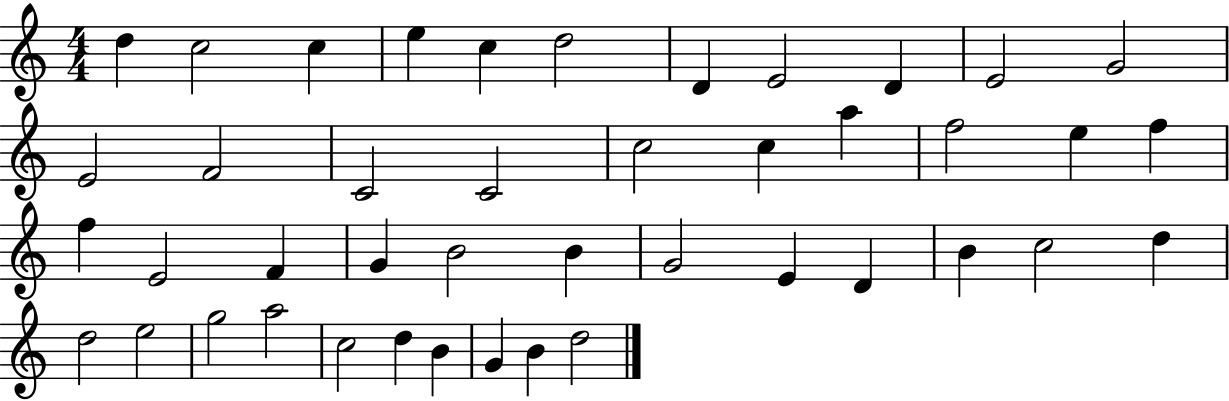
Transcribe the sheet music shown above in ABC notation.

X:1
T:
M:4/4
L:1/8
K:C
d2 c4 c2 | e2 c2 d4 | D2 E4 D2 | E4 G4 |
E4 F4 | C4 C4 | c4 c2 a2 | f4 e2 f2 |
f2 E4 F2 | G2 B4 B2 | G4 E2 D2 | B2 c4 d2 |
d4 e4 | g4 a4 | c4 d2 B2 | G2 B2 d4 |]